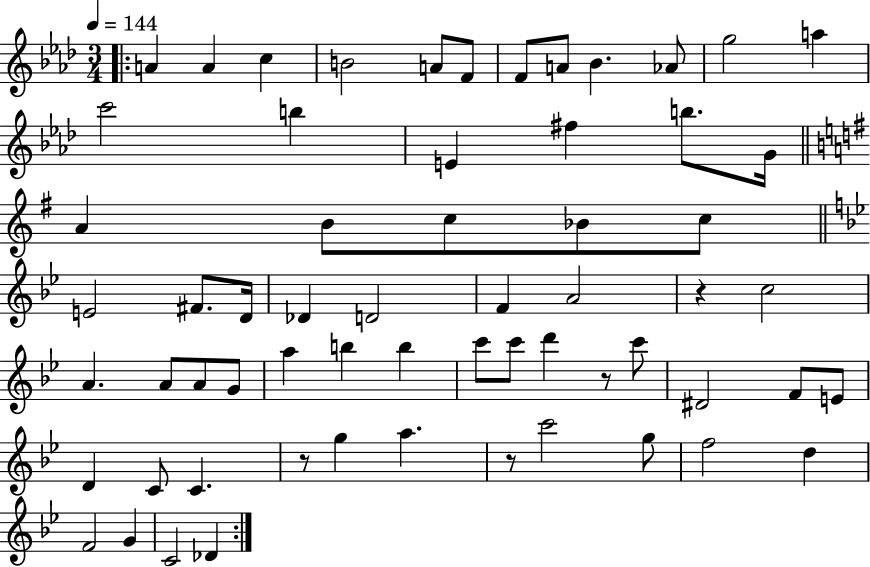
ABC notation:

X:1
T:
M:3/4
L:1/8
Q:1/4=144
K:Ab
|: =A2 =A2 c2 | =B4 =A F | F =A B3 _A | g4 =a2 |
c'4 =b2 | =E2 ^f2 =b3/2 G/2 ||
K:G
A2 B c _B c ||
K:Bb
=E4 ^F3/2 D/2 | _D2 =D4 | F2 A4 | z2 c4 |
A3 A A G | a2 =b2 =b2 | c' c' d'2 z c' | ^D4 F =E |
D2 C C3 | z g2 a3 | z c'4 g | f4 d2 |
F4 G2 | C4 _D2 :|